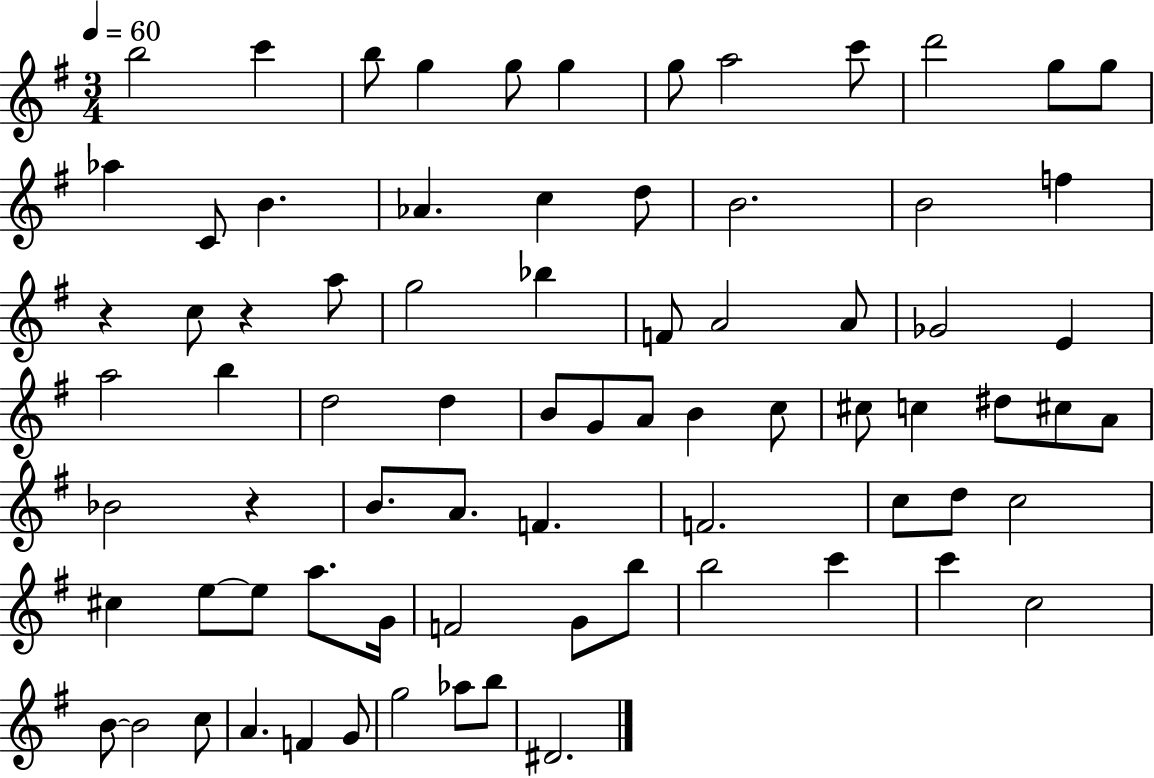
B5/h C6/q B5/e G5/q G5/e G5/q G5/e A5/h C6/e D6/h G5/e G5/e Ab5/q C4/e B4/q. Ab4/q. C5/q D5/e B4/h. B4/h F5/q R/q C5/e R/q A5/e G5/h Bb5/q F4/e A4/h A4/e Gb4/h E4/q A5/h B5/q D5/h D5/q B4/e G4/e A4/e B4/q C5/e C#5/e C5/q D#5/e C#5/e A4/e Bb4/h R/q B4/e. A4/e. F4/q. F4/h. C5/e D5/e C5/h C#5/q E5/e E5/e A5/e. G4/s F4/h G4/e B5/e B5/h C6/q C6/q C5/h B4/e B4/h C5/e A4/q. F4/q G4/e G5/h Ab5/e B5/e D#4/h.